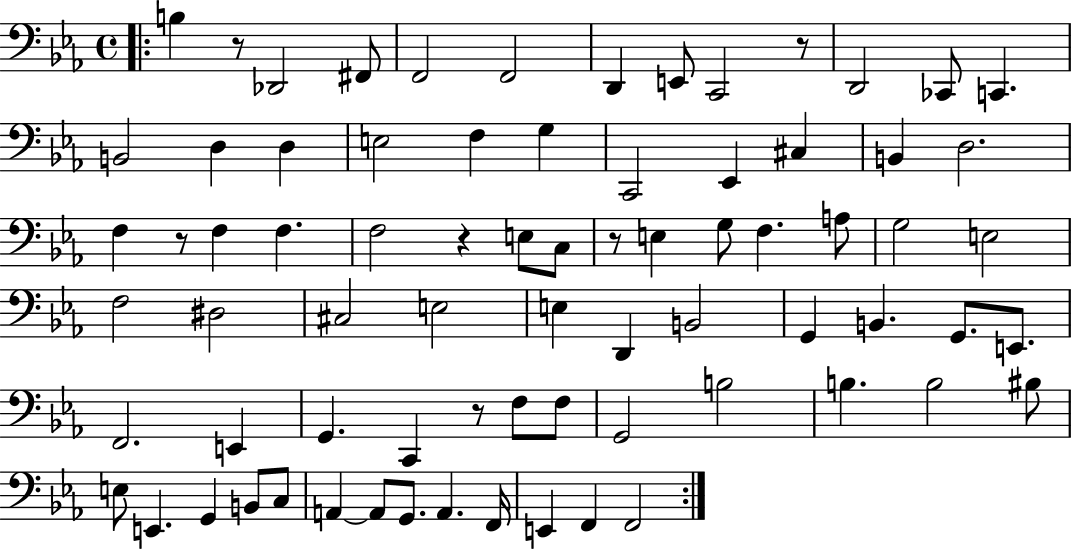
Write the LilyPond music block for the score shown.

{
  \clef bass
  \time 4/4
  \defaultTimeSignature
  \key ees \major
  \repeat volta 2 { \bar ".|:" b4 r8 des,2 fis,8 | f,2 f,2 | d,4 e,8 c,2 r8 | d,2 ces,8 c,4. | \break b,2 d4 d4 | e2 f4 g4 | c,2 ees,4 cis4 | b,4 d2. | \break f4 r8 f4 f4. | f2 r4 e8 c8 | r8 e4 g8 f4. a8 | g2 e2 | \break f2 dis2 | cis2 e2 | e4 d,4 b,2 | g,4 b,4. g,8. e,8. | \break f,2. e,4 | g,4. c,4 r8 f8 f8 | g,2 b2 | b4. b2 bis8 | \break e8 e,4. g,4 b,8 c8 | a,4~ a,8 g,8. a,4. f,16 | e,4 f,4 f,2 | }
}